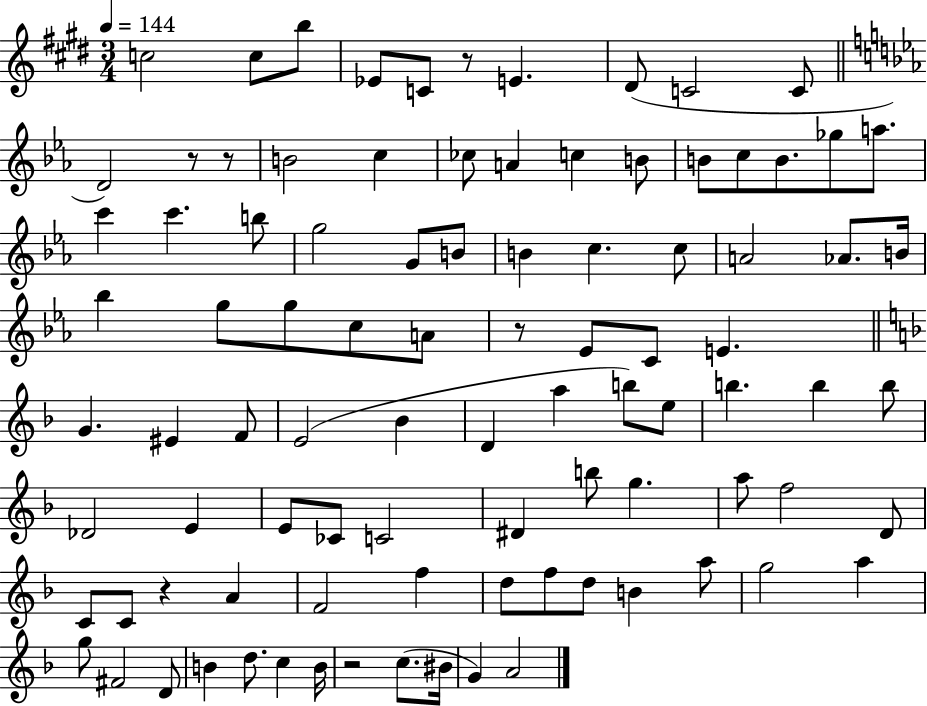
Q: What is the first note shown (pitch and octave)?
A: C5